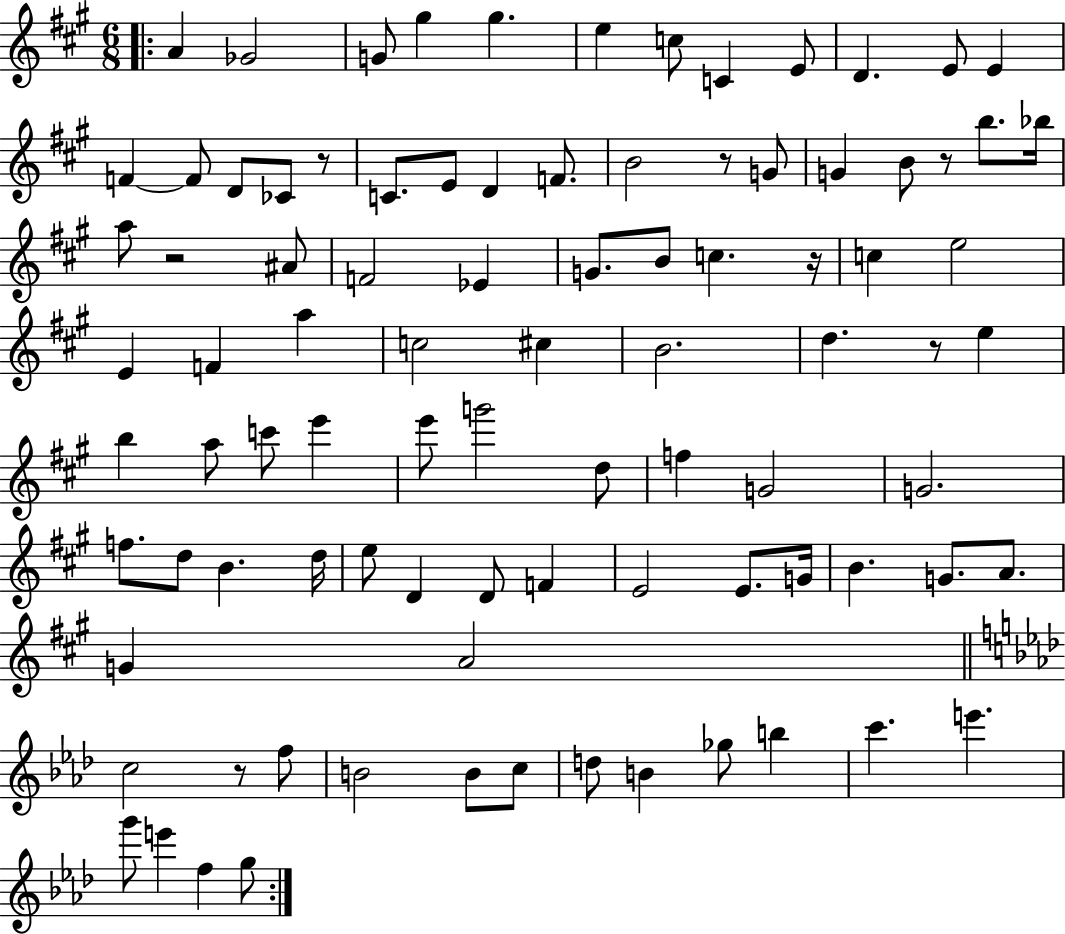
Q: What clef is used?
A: treble